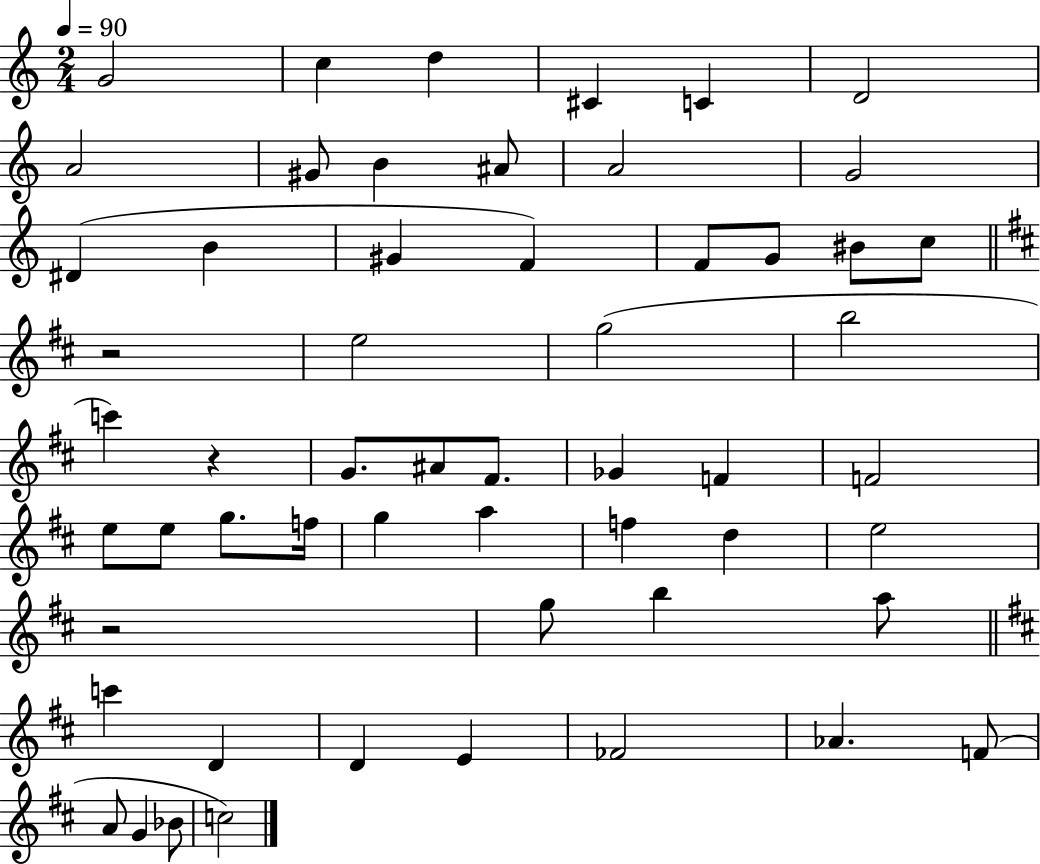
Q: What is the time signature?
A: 2/4